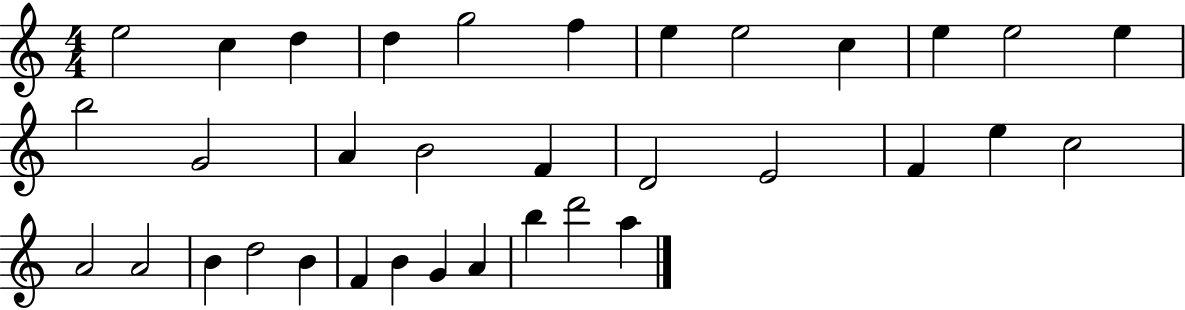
{
  \clef treble
  \numericTimeSignature
  \time 4/4
  \key c \major
  e''2 c''4 d''4 | d''4 g''2 f''4 | e''4 e''2 c''4 | e''4 e''2 e''4 | \break b''2 g'2 | a'4 b'2 f'4 | d'2 e'2 | f'4 e''4 c''2 | \break a'2 a'2 | b'4 d''2 b'4 | f'4 b'4 g'4 a'4 | b''4 d'''2 a''4 | \break \bar "|."
}